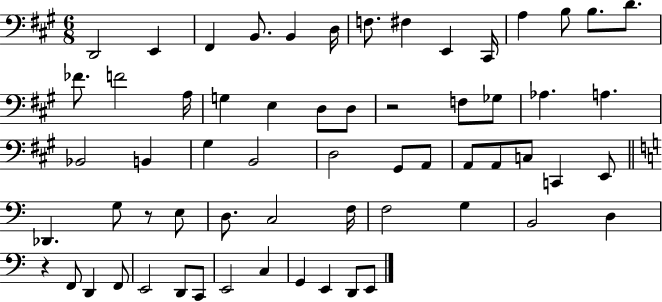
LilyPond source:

{
  \clef bass
  \numericTimeSignature
  \time 6/8
  \key a \major
  d,2 e,4 | fis,4 b,8. b,4 d16 | f8. fis4 e,4 cis,16 | a4 b8 b8. d'8. | \break fes'8. f'2 a16 | g4 e4 d8 d8 | r2 f8 ges8 | aes4. a4. | \break bes,2 b,4 | gis4 b,2 | d2 gis,8 a,8 | a,8 a,8 c8 c,4 e,8 | \break \bar "||" \break \key c \major des,4. g8 r8 e8 | d8. c2 f16 | f2 g4 | b,2 d4 | \break r4 f,8 d,4 f,8 | e,2 d,8 c,8 | e,2 c4 | g,4 e,4 d,8 e,8 | \break \bar "|."
}